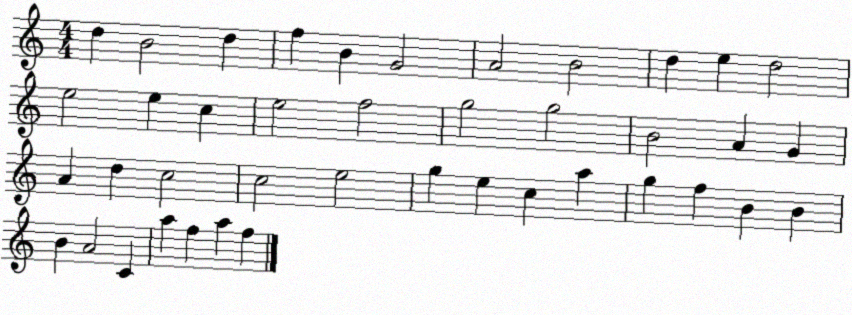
X:1
T:
M:4/4
L:1/8
K:C
d2 B4 d2 | f2 B2 G4 | A4 B4 | d2 e2 d4 |
e4 e2 c2 | e4 f4 | g4 g4 | B4 A2 G2 |
A2 d2 c4 | c4 e4 | g2 e2 c2 a2 | g2 f2 B2 B2 |
B2 A4 C2 | a2 f2 a2 f2 |]